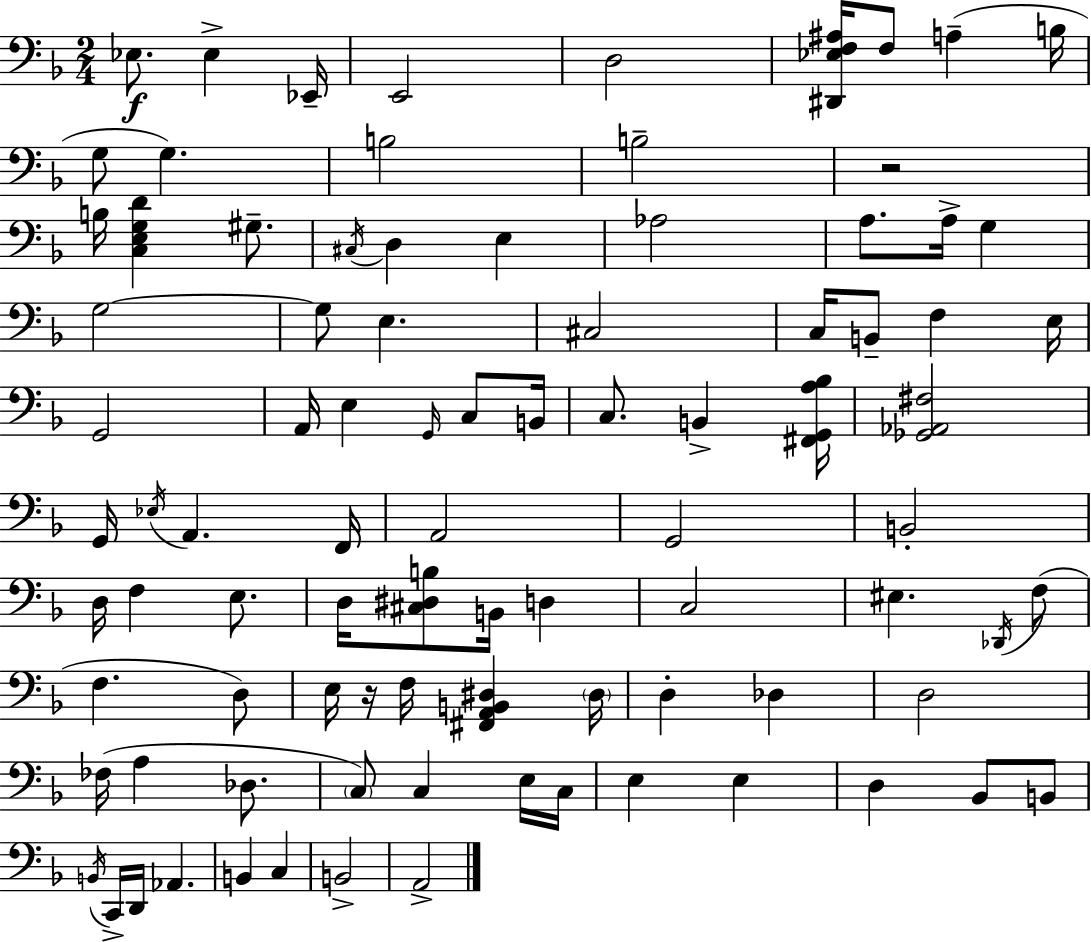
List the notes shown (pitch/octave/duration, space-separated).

Eb3/e. Eb3/q Eb2/s E2/h D3/h [D#2,Eb3,F3,A#3]/s F3/e A3/q B3/s G3/e G3/q. B3/h B3/h R/h B3/s [C3,E3,G3,D4]/q G#3/e. {C#3/s} D3/q E3/q Ab3/h A3/e. A3/s G3/q G3/h G3/e E3/q. C#3/h C3/s B2/e F3/q E3/s G2/h A2/s E3/q {G2/s} C3/e B2/s C3/e. B2/q [F#2,G2,A3,Bb3]/s [Gb2,Ab2,F#3]/h G2/s {Eb3/s} A2/q. F2/s A2/h G2/h B2/h D3/s F3/q E3/e. D3/s [C#3,D#3,B3]/e B2/s D3/q C3/h E#3/q. {Db2/s} F3/e F3/q. D3/e E3/s R/s F3/s [F#2,A2,B2,D#3]/q D#3/s D3/q Db3/q D3/h Fb3/s A3/q Db3/e. C3/e C3/q E3/s C3/s E3/q E3/q D3/q Bb2/e B2/e {B2/s} C2/s D2/s Ab2/q. B2/q C3/q B2/h A2/h